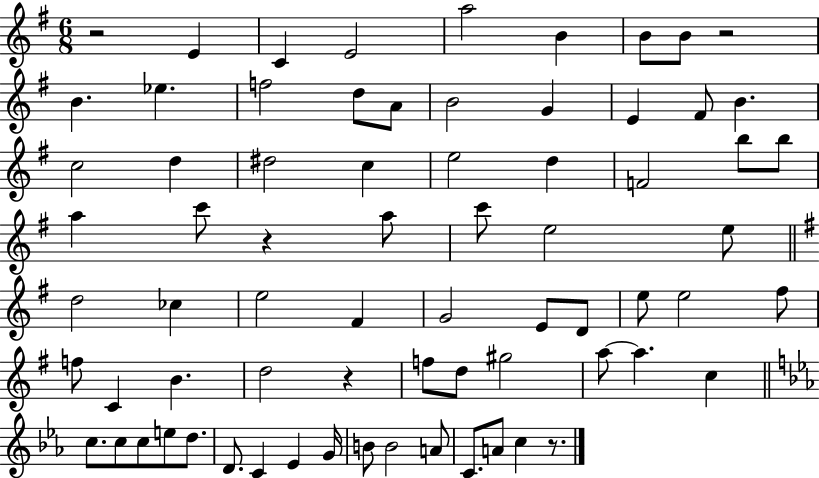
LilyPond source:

{
  \clef treble
  \numericTimeSignature
  \time 6/8
  \key g \major
  r2 e'4 | c'4 e'2 | a''2 b'4 | b'8 b'8 r2 | \break b'4. ees''4. | f''2 d''8 a'8 | b'2 g'4 | e'4 fis'8 b'4. | \break c''2 d''4 | dis''2 c''4 | e''2 d''4 | f'2 b''8 b''8 | \break a''4 c'''8 r4 a''8 | c'''8 e''2 e''8 | \bar "||" \break \key g \major d''2 ces''4 | e''2 fis'4 | g'2 e'8 d'8 | e''8 e''2 fis''8 | \break f''8 c'4 b'4. | d''2 r4 | f''8 d''8 gis''2 | a''8~ a''4. c''4 | \break \bar "||" \break \key c \minor c''8. c''8 c''8 e''8 d''8. | d'8. c'4 ees'4 g'16 | b'8 b'2 a'8 | c'8. a'8 c''4 r8. | \break \bar "|."
}